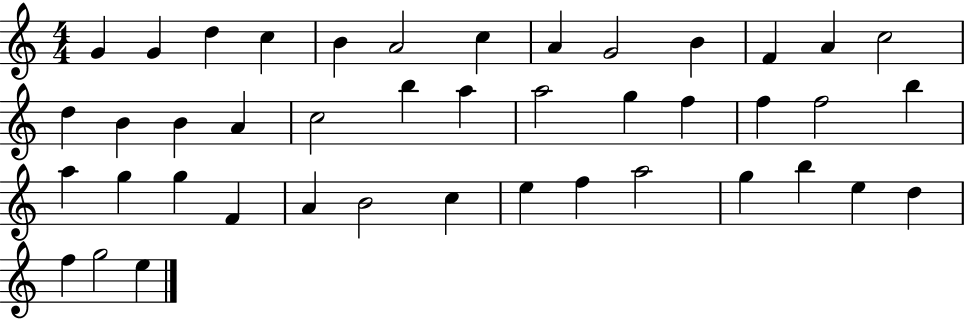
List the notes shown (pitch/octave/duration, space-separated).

G4/q G4/q D5/q C5/q B4/q A4/h C5/q A4/q G4/h B4/q F4/q A4/q C5/h D5/q B4/q B4/q A4/q C5/h B5/q A5/q A5/h G5/q F5/q F5/q F5/h B5/q A5/q G5/q G5/q F4/q A4/q B4/h C5/q E5/q F5/q A5/h G5/q B5/q E5/q D5/q F5/q G5/h E5/q